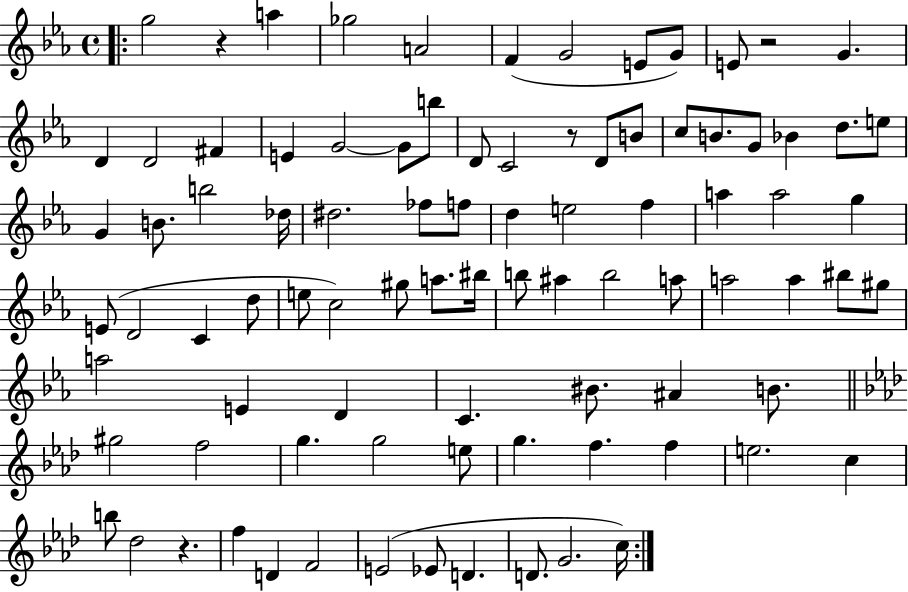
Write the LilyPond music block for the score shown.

{
  \clef treble
  \time 4/4
  \defaultTimeSignature
  \key ees \major
  \repeat volta 2 { \bar ".|:" g''2 r4 a''4 | ges''2 a'2 | f'4( g'2 e'8 g'8) | e'8 r2 g'4. | \break d'4 d'2 fis'4 | e'4 g'2~ g'8 b''8 | d'8 c'2 r8 d'8 b'8 | c''8 b'8. g'8 bes'4 d''8. e''8 | \break g'4 b'8. b''2 des''16 | dis''2. fes''8 f''8 | d''4 e''2 f''4 | a''4 a''2 g''4 | \break e'8( d'2 c'4 d''8 | e''8 c''2) gis''8 a''8. bis''16 | b''8 ais''4 b''2 a''8 | a''2 a''4 bis''8 gis''8 | \break a''2 e'4 d'4 | c'4. bis'8. ais'4 b'8. | \bar "||" \break \key aes \major gis''2 f''2 | g''4. g''2 e''8 | g''4. f''4. f''4 | e''2. c''4 | \break b''8 des''2 r4. | f''4 d'4 f'2 | e'2( ees'8 d'4. | d'8. g'2. c''16) | \break }
}